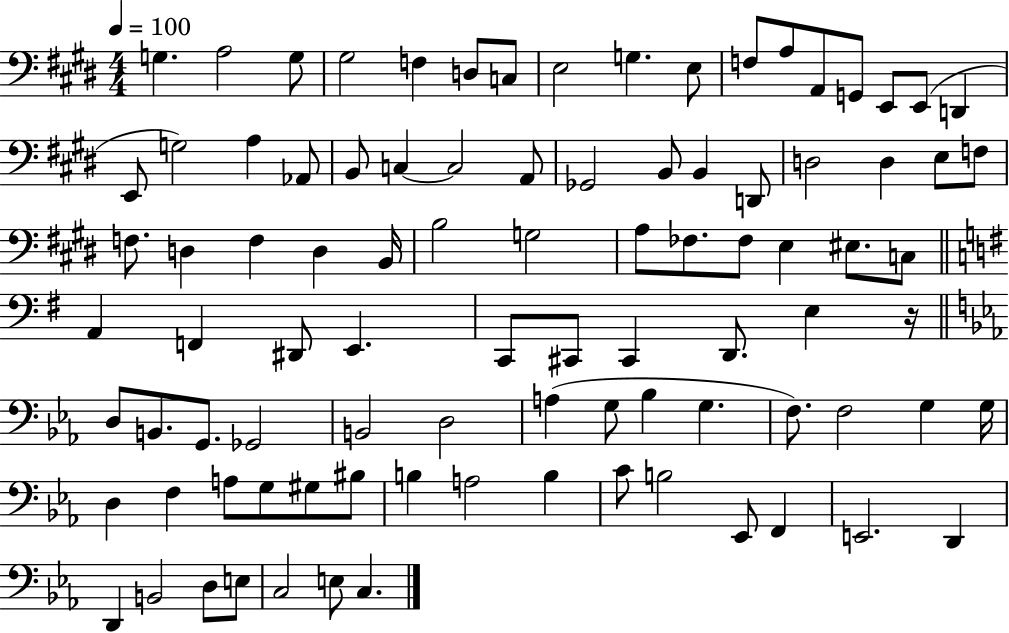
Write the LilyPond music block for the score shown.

{
  \clef bass
  \numericTimeSignature
  \time 4/4
  \key e \major
  \tempo 4 = 100
  g4. a2 g8 | gis2 f4 d8 c8 | e2 g4. e8 | f8 a8 a,8 g,8 e,8 e,8( d,4 | \break e,8 g2) a4 aes,8 | b,8 c4~ c2 a,8 | ges,2 b,8 b,4 d,8 | d2 d4 e8 f8 | \break f8. d4 f4 d4 b,16 | b2 g2 | a8 fes8. fes8 e4 eis8. c8 | \bar "||" \break \key e \minor a,4 f,4 dis,8 e,4. | c,8 cis,8 cis,4 d,8. e4 r16 | \bar "||" \break \key c \minor d8 b,8. g,8. ges,2 | b,2 d2 | a4( g8 bes4 g4. | f8.) f2 g4 g16 | \break d4 f4 a8 g8 gis8 bis8 | b4 a2 b4 | c'8 b2 ees,8 f,4 | e,2. d,4 | \break d,4 b,2 d8 e8 | c2 e8 c4. | \bar "|."
}